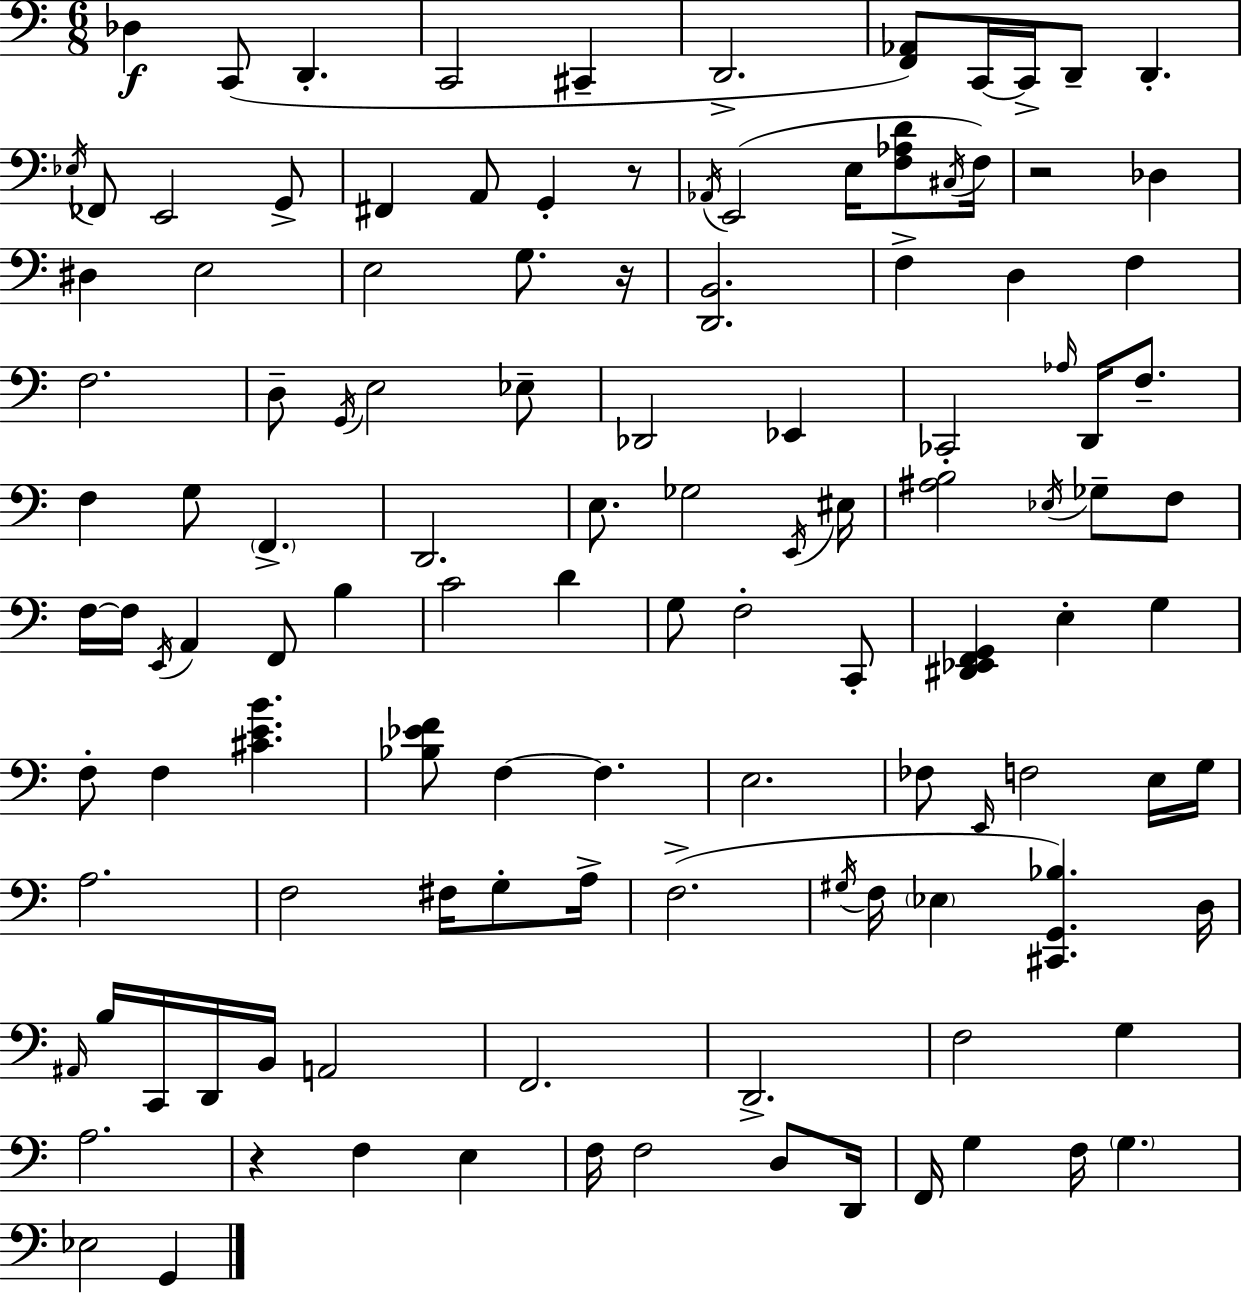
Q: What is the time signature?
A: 6/8